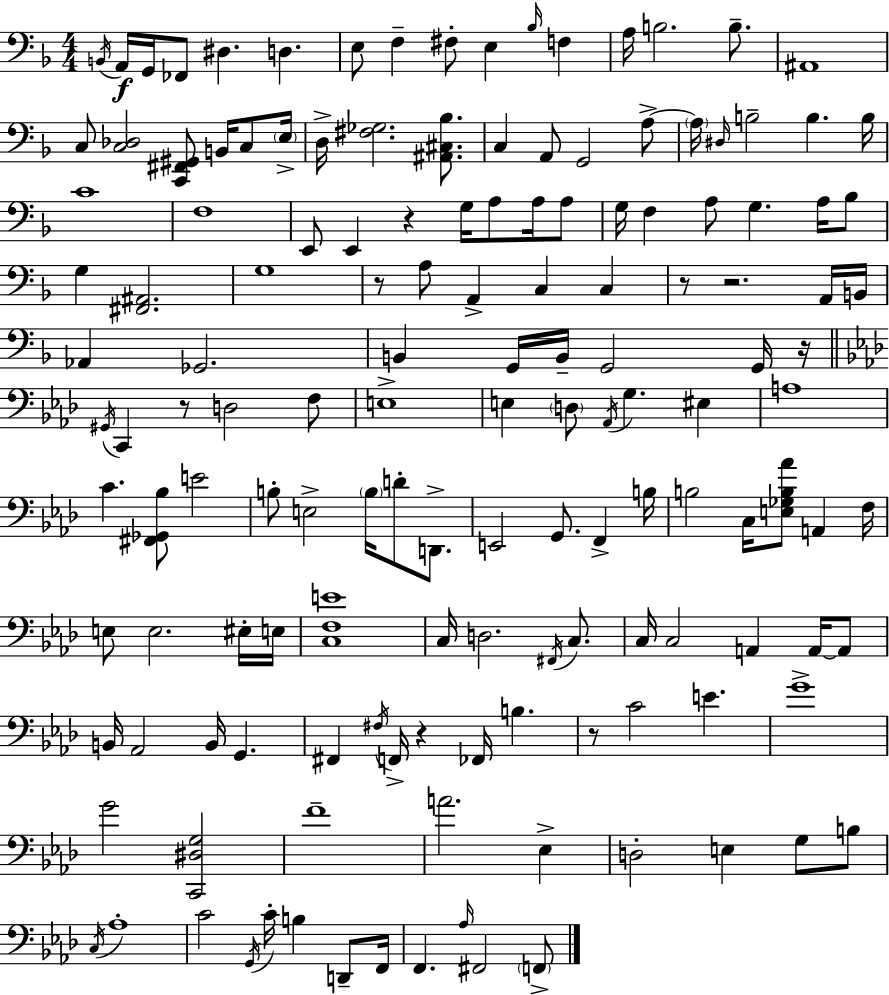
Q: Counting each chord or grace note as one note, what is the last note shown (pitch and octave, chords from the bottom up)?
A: F2